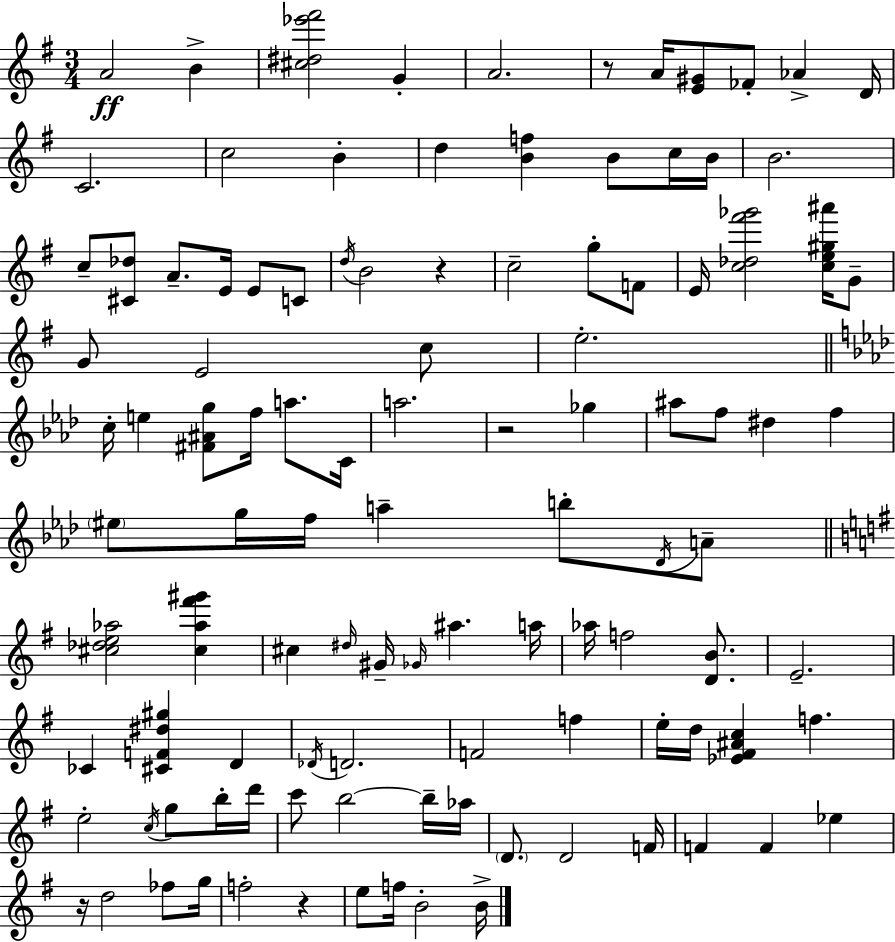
{
  \clef treble
  \numericTimeSignature
  \time 3/4
  \key g \major
  a'2\ff b'4-> | <cis'' dis'' ees''' fis'''>2 g'4-. | a'2. | r8 a'16 <e' gis'>8 fes'8-. aes'4-> d'16 | \break c'2. | c''2 b'4-. | d''4 <b' f''>4 b'8 c''16 b'16 | b'2. | \break c''8-- <cis' des''>8 a'8.-- e'16 e'8 c'8 | \acciaccatura { d''16 } b'2 r4 | c''2-- g''8-. f'8 | e'16 <c'' des'' fis''' ges'''>2 <c'' e'' gis'' ais'''>16 g'8-- | \break g'8 e'2 c''8 | e''2.-. | \bar "||" \break \key aes \major c''16-. e''4 <fis' ais' g''>8 f''16 a''8. c'16 | a''2. | r2 ges''4 | ais''8 f''8 dis''4 f''4 | \break \parenthesize eis''8 g''16 f''16 a''4-- b''8-. \acciaccatura { des'16 } a'8-- | \bar "||" \break \key g \major <cis'' des'' e'' aes''>2 <cis'' aes'' fis''' gis'''>4 | cis''4 \grace { dis''16 } gis'16-- \grace { ges'16 } ais''4. a''16 | aes''16 f''2 <d' b'>8. | e'2.-- | \break ces'4 <cis' f' dis'' gis''>4 d'4 | \acciaccatura { des'16 } d'2. | f'2 f''4 | e''16-. d''16 <ees' fis' ais' c''>4 f''4. | \break e''2-. \acciaccatura { c''16 } g''8 b''16-. d'''16 | c'''8 b''2~ b''16-- aes''16 | \parenthesize d'8. d'2 f'16 | f'4 f'4 ees''4 | \break r16 d''2 fes''8 g''16 | f''2-. r4 | e''8 f''16 b'2-. b'16-> | \bar "|."
}